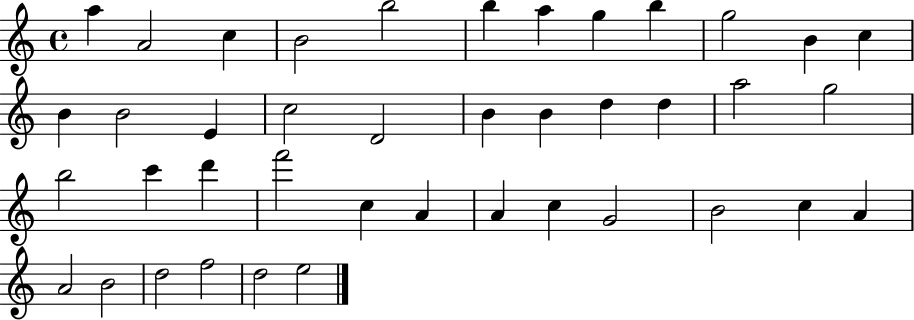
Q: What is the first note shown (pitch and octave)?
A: A5